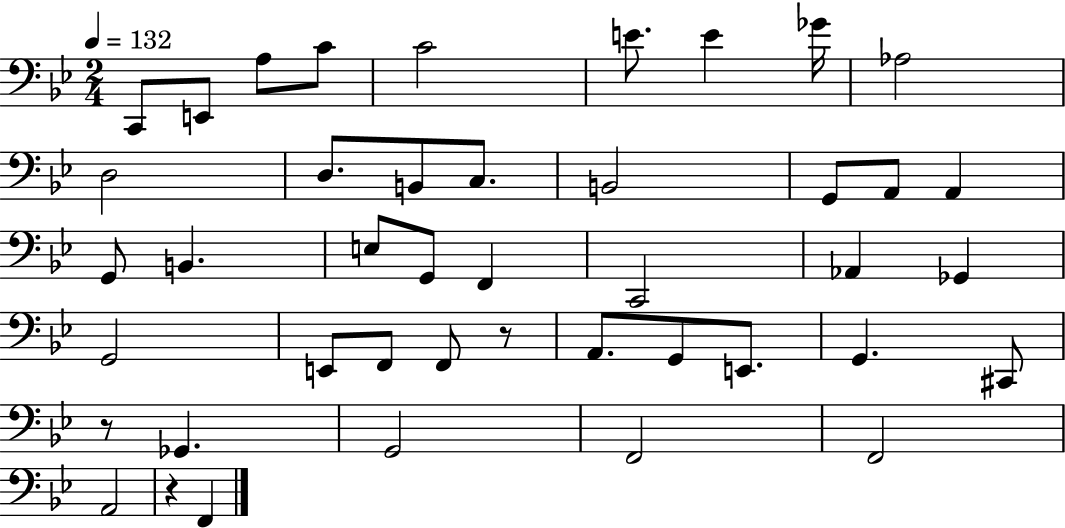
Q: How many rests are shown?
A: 3